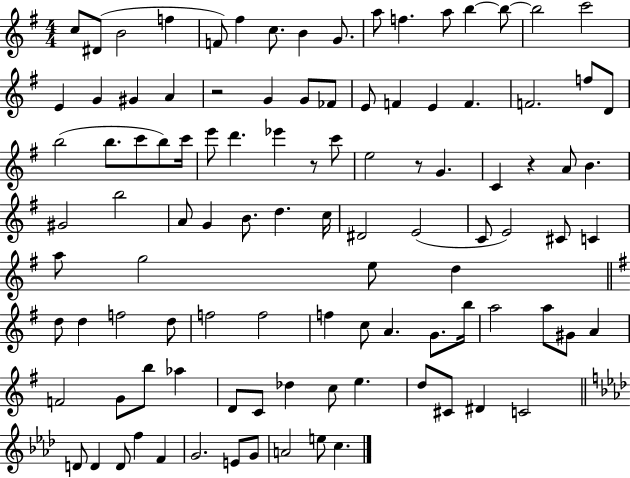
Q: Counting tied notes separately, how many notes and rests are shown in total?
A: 104